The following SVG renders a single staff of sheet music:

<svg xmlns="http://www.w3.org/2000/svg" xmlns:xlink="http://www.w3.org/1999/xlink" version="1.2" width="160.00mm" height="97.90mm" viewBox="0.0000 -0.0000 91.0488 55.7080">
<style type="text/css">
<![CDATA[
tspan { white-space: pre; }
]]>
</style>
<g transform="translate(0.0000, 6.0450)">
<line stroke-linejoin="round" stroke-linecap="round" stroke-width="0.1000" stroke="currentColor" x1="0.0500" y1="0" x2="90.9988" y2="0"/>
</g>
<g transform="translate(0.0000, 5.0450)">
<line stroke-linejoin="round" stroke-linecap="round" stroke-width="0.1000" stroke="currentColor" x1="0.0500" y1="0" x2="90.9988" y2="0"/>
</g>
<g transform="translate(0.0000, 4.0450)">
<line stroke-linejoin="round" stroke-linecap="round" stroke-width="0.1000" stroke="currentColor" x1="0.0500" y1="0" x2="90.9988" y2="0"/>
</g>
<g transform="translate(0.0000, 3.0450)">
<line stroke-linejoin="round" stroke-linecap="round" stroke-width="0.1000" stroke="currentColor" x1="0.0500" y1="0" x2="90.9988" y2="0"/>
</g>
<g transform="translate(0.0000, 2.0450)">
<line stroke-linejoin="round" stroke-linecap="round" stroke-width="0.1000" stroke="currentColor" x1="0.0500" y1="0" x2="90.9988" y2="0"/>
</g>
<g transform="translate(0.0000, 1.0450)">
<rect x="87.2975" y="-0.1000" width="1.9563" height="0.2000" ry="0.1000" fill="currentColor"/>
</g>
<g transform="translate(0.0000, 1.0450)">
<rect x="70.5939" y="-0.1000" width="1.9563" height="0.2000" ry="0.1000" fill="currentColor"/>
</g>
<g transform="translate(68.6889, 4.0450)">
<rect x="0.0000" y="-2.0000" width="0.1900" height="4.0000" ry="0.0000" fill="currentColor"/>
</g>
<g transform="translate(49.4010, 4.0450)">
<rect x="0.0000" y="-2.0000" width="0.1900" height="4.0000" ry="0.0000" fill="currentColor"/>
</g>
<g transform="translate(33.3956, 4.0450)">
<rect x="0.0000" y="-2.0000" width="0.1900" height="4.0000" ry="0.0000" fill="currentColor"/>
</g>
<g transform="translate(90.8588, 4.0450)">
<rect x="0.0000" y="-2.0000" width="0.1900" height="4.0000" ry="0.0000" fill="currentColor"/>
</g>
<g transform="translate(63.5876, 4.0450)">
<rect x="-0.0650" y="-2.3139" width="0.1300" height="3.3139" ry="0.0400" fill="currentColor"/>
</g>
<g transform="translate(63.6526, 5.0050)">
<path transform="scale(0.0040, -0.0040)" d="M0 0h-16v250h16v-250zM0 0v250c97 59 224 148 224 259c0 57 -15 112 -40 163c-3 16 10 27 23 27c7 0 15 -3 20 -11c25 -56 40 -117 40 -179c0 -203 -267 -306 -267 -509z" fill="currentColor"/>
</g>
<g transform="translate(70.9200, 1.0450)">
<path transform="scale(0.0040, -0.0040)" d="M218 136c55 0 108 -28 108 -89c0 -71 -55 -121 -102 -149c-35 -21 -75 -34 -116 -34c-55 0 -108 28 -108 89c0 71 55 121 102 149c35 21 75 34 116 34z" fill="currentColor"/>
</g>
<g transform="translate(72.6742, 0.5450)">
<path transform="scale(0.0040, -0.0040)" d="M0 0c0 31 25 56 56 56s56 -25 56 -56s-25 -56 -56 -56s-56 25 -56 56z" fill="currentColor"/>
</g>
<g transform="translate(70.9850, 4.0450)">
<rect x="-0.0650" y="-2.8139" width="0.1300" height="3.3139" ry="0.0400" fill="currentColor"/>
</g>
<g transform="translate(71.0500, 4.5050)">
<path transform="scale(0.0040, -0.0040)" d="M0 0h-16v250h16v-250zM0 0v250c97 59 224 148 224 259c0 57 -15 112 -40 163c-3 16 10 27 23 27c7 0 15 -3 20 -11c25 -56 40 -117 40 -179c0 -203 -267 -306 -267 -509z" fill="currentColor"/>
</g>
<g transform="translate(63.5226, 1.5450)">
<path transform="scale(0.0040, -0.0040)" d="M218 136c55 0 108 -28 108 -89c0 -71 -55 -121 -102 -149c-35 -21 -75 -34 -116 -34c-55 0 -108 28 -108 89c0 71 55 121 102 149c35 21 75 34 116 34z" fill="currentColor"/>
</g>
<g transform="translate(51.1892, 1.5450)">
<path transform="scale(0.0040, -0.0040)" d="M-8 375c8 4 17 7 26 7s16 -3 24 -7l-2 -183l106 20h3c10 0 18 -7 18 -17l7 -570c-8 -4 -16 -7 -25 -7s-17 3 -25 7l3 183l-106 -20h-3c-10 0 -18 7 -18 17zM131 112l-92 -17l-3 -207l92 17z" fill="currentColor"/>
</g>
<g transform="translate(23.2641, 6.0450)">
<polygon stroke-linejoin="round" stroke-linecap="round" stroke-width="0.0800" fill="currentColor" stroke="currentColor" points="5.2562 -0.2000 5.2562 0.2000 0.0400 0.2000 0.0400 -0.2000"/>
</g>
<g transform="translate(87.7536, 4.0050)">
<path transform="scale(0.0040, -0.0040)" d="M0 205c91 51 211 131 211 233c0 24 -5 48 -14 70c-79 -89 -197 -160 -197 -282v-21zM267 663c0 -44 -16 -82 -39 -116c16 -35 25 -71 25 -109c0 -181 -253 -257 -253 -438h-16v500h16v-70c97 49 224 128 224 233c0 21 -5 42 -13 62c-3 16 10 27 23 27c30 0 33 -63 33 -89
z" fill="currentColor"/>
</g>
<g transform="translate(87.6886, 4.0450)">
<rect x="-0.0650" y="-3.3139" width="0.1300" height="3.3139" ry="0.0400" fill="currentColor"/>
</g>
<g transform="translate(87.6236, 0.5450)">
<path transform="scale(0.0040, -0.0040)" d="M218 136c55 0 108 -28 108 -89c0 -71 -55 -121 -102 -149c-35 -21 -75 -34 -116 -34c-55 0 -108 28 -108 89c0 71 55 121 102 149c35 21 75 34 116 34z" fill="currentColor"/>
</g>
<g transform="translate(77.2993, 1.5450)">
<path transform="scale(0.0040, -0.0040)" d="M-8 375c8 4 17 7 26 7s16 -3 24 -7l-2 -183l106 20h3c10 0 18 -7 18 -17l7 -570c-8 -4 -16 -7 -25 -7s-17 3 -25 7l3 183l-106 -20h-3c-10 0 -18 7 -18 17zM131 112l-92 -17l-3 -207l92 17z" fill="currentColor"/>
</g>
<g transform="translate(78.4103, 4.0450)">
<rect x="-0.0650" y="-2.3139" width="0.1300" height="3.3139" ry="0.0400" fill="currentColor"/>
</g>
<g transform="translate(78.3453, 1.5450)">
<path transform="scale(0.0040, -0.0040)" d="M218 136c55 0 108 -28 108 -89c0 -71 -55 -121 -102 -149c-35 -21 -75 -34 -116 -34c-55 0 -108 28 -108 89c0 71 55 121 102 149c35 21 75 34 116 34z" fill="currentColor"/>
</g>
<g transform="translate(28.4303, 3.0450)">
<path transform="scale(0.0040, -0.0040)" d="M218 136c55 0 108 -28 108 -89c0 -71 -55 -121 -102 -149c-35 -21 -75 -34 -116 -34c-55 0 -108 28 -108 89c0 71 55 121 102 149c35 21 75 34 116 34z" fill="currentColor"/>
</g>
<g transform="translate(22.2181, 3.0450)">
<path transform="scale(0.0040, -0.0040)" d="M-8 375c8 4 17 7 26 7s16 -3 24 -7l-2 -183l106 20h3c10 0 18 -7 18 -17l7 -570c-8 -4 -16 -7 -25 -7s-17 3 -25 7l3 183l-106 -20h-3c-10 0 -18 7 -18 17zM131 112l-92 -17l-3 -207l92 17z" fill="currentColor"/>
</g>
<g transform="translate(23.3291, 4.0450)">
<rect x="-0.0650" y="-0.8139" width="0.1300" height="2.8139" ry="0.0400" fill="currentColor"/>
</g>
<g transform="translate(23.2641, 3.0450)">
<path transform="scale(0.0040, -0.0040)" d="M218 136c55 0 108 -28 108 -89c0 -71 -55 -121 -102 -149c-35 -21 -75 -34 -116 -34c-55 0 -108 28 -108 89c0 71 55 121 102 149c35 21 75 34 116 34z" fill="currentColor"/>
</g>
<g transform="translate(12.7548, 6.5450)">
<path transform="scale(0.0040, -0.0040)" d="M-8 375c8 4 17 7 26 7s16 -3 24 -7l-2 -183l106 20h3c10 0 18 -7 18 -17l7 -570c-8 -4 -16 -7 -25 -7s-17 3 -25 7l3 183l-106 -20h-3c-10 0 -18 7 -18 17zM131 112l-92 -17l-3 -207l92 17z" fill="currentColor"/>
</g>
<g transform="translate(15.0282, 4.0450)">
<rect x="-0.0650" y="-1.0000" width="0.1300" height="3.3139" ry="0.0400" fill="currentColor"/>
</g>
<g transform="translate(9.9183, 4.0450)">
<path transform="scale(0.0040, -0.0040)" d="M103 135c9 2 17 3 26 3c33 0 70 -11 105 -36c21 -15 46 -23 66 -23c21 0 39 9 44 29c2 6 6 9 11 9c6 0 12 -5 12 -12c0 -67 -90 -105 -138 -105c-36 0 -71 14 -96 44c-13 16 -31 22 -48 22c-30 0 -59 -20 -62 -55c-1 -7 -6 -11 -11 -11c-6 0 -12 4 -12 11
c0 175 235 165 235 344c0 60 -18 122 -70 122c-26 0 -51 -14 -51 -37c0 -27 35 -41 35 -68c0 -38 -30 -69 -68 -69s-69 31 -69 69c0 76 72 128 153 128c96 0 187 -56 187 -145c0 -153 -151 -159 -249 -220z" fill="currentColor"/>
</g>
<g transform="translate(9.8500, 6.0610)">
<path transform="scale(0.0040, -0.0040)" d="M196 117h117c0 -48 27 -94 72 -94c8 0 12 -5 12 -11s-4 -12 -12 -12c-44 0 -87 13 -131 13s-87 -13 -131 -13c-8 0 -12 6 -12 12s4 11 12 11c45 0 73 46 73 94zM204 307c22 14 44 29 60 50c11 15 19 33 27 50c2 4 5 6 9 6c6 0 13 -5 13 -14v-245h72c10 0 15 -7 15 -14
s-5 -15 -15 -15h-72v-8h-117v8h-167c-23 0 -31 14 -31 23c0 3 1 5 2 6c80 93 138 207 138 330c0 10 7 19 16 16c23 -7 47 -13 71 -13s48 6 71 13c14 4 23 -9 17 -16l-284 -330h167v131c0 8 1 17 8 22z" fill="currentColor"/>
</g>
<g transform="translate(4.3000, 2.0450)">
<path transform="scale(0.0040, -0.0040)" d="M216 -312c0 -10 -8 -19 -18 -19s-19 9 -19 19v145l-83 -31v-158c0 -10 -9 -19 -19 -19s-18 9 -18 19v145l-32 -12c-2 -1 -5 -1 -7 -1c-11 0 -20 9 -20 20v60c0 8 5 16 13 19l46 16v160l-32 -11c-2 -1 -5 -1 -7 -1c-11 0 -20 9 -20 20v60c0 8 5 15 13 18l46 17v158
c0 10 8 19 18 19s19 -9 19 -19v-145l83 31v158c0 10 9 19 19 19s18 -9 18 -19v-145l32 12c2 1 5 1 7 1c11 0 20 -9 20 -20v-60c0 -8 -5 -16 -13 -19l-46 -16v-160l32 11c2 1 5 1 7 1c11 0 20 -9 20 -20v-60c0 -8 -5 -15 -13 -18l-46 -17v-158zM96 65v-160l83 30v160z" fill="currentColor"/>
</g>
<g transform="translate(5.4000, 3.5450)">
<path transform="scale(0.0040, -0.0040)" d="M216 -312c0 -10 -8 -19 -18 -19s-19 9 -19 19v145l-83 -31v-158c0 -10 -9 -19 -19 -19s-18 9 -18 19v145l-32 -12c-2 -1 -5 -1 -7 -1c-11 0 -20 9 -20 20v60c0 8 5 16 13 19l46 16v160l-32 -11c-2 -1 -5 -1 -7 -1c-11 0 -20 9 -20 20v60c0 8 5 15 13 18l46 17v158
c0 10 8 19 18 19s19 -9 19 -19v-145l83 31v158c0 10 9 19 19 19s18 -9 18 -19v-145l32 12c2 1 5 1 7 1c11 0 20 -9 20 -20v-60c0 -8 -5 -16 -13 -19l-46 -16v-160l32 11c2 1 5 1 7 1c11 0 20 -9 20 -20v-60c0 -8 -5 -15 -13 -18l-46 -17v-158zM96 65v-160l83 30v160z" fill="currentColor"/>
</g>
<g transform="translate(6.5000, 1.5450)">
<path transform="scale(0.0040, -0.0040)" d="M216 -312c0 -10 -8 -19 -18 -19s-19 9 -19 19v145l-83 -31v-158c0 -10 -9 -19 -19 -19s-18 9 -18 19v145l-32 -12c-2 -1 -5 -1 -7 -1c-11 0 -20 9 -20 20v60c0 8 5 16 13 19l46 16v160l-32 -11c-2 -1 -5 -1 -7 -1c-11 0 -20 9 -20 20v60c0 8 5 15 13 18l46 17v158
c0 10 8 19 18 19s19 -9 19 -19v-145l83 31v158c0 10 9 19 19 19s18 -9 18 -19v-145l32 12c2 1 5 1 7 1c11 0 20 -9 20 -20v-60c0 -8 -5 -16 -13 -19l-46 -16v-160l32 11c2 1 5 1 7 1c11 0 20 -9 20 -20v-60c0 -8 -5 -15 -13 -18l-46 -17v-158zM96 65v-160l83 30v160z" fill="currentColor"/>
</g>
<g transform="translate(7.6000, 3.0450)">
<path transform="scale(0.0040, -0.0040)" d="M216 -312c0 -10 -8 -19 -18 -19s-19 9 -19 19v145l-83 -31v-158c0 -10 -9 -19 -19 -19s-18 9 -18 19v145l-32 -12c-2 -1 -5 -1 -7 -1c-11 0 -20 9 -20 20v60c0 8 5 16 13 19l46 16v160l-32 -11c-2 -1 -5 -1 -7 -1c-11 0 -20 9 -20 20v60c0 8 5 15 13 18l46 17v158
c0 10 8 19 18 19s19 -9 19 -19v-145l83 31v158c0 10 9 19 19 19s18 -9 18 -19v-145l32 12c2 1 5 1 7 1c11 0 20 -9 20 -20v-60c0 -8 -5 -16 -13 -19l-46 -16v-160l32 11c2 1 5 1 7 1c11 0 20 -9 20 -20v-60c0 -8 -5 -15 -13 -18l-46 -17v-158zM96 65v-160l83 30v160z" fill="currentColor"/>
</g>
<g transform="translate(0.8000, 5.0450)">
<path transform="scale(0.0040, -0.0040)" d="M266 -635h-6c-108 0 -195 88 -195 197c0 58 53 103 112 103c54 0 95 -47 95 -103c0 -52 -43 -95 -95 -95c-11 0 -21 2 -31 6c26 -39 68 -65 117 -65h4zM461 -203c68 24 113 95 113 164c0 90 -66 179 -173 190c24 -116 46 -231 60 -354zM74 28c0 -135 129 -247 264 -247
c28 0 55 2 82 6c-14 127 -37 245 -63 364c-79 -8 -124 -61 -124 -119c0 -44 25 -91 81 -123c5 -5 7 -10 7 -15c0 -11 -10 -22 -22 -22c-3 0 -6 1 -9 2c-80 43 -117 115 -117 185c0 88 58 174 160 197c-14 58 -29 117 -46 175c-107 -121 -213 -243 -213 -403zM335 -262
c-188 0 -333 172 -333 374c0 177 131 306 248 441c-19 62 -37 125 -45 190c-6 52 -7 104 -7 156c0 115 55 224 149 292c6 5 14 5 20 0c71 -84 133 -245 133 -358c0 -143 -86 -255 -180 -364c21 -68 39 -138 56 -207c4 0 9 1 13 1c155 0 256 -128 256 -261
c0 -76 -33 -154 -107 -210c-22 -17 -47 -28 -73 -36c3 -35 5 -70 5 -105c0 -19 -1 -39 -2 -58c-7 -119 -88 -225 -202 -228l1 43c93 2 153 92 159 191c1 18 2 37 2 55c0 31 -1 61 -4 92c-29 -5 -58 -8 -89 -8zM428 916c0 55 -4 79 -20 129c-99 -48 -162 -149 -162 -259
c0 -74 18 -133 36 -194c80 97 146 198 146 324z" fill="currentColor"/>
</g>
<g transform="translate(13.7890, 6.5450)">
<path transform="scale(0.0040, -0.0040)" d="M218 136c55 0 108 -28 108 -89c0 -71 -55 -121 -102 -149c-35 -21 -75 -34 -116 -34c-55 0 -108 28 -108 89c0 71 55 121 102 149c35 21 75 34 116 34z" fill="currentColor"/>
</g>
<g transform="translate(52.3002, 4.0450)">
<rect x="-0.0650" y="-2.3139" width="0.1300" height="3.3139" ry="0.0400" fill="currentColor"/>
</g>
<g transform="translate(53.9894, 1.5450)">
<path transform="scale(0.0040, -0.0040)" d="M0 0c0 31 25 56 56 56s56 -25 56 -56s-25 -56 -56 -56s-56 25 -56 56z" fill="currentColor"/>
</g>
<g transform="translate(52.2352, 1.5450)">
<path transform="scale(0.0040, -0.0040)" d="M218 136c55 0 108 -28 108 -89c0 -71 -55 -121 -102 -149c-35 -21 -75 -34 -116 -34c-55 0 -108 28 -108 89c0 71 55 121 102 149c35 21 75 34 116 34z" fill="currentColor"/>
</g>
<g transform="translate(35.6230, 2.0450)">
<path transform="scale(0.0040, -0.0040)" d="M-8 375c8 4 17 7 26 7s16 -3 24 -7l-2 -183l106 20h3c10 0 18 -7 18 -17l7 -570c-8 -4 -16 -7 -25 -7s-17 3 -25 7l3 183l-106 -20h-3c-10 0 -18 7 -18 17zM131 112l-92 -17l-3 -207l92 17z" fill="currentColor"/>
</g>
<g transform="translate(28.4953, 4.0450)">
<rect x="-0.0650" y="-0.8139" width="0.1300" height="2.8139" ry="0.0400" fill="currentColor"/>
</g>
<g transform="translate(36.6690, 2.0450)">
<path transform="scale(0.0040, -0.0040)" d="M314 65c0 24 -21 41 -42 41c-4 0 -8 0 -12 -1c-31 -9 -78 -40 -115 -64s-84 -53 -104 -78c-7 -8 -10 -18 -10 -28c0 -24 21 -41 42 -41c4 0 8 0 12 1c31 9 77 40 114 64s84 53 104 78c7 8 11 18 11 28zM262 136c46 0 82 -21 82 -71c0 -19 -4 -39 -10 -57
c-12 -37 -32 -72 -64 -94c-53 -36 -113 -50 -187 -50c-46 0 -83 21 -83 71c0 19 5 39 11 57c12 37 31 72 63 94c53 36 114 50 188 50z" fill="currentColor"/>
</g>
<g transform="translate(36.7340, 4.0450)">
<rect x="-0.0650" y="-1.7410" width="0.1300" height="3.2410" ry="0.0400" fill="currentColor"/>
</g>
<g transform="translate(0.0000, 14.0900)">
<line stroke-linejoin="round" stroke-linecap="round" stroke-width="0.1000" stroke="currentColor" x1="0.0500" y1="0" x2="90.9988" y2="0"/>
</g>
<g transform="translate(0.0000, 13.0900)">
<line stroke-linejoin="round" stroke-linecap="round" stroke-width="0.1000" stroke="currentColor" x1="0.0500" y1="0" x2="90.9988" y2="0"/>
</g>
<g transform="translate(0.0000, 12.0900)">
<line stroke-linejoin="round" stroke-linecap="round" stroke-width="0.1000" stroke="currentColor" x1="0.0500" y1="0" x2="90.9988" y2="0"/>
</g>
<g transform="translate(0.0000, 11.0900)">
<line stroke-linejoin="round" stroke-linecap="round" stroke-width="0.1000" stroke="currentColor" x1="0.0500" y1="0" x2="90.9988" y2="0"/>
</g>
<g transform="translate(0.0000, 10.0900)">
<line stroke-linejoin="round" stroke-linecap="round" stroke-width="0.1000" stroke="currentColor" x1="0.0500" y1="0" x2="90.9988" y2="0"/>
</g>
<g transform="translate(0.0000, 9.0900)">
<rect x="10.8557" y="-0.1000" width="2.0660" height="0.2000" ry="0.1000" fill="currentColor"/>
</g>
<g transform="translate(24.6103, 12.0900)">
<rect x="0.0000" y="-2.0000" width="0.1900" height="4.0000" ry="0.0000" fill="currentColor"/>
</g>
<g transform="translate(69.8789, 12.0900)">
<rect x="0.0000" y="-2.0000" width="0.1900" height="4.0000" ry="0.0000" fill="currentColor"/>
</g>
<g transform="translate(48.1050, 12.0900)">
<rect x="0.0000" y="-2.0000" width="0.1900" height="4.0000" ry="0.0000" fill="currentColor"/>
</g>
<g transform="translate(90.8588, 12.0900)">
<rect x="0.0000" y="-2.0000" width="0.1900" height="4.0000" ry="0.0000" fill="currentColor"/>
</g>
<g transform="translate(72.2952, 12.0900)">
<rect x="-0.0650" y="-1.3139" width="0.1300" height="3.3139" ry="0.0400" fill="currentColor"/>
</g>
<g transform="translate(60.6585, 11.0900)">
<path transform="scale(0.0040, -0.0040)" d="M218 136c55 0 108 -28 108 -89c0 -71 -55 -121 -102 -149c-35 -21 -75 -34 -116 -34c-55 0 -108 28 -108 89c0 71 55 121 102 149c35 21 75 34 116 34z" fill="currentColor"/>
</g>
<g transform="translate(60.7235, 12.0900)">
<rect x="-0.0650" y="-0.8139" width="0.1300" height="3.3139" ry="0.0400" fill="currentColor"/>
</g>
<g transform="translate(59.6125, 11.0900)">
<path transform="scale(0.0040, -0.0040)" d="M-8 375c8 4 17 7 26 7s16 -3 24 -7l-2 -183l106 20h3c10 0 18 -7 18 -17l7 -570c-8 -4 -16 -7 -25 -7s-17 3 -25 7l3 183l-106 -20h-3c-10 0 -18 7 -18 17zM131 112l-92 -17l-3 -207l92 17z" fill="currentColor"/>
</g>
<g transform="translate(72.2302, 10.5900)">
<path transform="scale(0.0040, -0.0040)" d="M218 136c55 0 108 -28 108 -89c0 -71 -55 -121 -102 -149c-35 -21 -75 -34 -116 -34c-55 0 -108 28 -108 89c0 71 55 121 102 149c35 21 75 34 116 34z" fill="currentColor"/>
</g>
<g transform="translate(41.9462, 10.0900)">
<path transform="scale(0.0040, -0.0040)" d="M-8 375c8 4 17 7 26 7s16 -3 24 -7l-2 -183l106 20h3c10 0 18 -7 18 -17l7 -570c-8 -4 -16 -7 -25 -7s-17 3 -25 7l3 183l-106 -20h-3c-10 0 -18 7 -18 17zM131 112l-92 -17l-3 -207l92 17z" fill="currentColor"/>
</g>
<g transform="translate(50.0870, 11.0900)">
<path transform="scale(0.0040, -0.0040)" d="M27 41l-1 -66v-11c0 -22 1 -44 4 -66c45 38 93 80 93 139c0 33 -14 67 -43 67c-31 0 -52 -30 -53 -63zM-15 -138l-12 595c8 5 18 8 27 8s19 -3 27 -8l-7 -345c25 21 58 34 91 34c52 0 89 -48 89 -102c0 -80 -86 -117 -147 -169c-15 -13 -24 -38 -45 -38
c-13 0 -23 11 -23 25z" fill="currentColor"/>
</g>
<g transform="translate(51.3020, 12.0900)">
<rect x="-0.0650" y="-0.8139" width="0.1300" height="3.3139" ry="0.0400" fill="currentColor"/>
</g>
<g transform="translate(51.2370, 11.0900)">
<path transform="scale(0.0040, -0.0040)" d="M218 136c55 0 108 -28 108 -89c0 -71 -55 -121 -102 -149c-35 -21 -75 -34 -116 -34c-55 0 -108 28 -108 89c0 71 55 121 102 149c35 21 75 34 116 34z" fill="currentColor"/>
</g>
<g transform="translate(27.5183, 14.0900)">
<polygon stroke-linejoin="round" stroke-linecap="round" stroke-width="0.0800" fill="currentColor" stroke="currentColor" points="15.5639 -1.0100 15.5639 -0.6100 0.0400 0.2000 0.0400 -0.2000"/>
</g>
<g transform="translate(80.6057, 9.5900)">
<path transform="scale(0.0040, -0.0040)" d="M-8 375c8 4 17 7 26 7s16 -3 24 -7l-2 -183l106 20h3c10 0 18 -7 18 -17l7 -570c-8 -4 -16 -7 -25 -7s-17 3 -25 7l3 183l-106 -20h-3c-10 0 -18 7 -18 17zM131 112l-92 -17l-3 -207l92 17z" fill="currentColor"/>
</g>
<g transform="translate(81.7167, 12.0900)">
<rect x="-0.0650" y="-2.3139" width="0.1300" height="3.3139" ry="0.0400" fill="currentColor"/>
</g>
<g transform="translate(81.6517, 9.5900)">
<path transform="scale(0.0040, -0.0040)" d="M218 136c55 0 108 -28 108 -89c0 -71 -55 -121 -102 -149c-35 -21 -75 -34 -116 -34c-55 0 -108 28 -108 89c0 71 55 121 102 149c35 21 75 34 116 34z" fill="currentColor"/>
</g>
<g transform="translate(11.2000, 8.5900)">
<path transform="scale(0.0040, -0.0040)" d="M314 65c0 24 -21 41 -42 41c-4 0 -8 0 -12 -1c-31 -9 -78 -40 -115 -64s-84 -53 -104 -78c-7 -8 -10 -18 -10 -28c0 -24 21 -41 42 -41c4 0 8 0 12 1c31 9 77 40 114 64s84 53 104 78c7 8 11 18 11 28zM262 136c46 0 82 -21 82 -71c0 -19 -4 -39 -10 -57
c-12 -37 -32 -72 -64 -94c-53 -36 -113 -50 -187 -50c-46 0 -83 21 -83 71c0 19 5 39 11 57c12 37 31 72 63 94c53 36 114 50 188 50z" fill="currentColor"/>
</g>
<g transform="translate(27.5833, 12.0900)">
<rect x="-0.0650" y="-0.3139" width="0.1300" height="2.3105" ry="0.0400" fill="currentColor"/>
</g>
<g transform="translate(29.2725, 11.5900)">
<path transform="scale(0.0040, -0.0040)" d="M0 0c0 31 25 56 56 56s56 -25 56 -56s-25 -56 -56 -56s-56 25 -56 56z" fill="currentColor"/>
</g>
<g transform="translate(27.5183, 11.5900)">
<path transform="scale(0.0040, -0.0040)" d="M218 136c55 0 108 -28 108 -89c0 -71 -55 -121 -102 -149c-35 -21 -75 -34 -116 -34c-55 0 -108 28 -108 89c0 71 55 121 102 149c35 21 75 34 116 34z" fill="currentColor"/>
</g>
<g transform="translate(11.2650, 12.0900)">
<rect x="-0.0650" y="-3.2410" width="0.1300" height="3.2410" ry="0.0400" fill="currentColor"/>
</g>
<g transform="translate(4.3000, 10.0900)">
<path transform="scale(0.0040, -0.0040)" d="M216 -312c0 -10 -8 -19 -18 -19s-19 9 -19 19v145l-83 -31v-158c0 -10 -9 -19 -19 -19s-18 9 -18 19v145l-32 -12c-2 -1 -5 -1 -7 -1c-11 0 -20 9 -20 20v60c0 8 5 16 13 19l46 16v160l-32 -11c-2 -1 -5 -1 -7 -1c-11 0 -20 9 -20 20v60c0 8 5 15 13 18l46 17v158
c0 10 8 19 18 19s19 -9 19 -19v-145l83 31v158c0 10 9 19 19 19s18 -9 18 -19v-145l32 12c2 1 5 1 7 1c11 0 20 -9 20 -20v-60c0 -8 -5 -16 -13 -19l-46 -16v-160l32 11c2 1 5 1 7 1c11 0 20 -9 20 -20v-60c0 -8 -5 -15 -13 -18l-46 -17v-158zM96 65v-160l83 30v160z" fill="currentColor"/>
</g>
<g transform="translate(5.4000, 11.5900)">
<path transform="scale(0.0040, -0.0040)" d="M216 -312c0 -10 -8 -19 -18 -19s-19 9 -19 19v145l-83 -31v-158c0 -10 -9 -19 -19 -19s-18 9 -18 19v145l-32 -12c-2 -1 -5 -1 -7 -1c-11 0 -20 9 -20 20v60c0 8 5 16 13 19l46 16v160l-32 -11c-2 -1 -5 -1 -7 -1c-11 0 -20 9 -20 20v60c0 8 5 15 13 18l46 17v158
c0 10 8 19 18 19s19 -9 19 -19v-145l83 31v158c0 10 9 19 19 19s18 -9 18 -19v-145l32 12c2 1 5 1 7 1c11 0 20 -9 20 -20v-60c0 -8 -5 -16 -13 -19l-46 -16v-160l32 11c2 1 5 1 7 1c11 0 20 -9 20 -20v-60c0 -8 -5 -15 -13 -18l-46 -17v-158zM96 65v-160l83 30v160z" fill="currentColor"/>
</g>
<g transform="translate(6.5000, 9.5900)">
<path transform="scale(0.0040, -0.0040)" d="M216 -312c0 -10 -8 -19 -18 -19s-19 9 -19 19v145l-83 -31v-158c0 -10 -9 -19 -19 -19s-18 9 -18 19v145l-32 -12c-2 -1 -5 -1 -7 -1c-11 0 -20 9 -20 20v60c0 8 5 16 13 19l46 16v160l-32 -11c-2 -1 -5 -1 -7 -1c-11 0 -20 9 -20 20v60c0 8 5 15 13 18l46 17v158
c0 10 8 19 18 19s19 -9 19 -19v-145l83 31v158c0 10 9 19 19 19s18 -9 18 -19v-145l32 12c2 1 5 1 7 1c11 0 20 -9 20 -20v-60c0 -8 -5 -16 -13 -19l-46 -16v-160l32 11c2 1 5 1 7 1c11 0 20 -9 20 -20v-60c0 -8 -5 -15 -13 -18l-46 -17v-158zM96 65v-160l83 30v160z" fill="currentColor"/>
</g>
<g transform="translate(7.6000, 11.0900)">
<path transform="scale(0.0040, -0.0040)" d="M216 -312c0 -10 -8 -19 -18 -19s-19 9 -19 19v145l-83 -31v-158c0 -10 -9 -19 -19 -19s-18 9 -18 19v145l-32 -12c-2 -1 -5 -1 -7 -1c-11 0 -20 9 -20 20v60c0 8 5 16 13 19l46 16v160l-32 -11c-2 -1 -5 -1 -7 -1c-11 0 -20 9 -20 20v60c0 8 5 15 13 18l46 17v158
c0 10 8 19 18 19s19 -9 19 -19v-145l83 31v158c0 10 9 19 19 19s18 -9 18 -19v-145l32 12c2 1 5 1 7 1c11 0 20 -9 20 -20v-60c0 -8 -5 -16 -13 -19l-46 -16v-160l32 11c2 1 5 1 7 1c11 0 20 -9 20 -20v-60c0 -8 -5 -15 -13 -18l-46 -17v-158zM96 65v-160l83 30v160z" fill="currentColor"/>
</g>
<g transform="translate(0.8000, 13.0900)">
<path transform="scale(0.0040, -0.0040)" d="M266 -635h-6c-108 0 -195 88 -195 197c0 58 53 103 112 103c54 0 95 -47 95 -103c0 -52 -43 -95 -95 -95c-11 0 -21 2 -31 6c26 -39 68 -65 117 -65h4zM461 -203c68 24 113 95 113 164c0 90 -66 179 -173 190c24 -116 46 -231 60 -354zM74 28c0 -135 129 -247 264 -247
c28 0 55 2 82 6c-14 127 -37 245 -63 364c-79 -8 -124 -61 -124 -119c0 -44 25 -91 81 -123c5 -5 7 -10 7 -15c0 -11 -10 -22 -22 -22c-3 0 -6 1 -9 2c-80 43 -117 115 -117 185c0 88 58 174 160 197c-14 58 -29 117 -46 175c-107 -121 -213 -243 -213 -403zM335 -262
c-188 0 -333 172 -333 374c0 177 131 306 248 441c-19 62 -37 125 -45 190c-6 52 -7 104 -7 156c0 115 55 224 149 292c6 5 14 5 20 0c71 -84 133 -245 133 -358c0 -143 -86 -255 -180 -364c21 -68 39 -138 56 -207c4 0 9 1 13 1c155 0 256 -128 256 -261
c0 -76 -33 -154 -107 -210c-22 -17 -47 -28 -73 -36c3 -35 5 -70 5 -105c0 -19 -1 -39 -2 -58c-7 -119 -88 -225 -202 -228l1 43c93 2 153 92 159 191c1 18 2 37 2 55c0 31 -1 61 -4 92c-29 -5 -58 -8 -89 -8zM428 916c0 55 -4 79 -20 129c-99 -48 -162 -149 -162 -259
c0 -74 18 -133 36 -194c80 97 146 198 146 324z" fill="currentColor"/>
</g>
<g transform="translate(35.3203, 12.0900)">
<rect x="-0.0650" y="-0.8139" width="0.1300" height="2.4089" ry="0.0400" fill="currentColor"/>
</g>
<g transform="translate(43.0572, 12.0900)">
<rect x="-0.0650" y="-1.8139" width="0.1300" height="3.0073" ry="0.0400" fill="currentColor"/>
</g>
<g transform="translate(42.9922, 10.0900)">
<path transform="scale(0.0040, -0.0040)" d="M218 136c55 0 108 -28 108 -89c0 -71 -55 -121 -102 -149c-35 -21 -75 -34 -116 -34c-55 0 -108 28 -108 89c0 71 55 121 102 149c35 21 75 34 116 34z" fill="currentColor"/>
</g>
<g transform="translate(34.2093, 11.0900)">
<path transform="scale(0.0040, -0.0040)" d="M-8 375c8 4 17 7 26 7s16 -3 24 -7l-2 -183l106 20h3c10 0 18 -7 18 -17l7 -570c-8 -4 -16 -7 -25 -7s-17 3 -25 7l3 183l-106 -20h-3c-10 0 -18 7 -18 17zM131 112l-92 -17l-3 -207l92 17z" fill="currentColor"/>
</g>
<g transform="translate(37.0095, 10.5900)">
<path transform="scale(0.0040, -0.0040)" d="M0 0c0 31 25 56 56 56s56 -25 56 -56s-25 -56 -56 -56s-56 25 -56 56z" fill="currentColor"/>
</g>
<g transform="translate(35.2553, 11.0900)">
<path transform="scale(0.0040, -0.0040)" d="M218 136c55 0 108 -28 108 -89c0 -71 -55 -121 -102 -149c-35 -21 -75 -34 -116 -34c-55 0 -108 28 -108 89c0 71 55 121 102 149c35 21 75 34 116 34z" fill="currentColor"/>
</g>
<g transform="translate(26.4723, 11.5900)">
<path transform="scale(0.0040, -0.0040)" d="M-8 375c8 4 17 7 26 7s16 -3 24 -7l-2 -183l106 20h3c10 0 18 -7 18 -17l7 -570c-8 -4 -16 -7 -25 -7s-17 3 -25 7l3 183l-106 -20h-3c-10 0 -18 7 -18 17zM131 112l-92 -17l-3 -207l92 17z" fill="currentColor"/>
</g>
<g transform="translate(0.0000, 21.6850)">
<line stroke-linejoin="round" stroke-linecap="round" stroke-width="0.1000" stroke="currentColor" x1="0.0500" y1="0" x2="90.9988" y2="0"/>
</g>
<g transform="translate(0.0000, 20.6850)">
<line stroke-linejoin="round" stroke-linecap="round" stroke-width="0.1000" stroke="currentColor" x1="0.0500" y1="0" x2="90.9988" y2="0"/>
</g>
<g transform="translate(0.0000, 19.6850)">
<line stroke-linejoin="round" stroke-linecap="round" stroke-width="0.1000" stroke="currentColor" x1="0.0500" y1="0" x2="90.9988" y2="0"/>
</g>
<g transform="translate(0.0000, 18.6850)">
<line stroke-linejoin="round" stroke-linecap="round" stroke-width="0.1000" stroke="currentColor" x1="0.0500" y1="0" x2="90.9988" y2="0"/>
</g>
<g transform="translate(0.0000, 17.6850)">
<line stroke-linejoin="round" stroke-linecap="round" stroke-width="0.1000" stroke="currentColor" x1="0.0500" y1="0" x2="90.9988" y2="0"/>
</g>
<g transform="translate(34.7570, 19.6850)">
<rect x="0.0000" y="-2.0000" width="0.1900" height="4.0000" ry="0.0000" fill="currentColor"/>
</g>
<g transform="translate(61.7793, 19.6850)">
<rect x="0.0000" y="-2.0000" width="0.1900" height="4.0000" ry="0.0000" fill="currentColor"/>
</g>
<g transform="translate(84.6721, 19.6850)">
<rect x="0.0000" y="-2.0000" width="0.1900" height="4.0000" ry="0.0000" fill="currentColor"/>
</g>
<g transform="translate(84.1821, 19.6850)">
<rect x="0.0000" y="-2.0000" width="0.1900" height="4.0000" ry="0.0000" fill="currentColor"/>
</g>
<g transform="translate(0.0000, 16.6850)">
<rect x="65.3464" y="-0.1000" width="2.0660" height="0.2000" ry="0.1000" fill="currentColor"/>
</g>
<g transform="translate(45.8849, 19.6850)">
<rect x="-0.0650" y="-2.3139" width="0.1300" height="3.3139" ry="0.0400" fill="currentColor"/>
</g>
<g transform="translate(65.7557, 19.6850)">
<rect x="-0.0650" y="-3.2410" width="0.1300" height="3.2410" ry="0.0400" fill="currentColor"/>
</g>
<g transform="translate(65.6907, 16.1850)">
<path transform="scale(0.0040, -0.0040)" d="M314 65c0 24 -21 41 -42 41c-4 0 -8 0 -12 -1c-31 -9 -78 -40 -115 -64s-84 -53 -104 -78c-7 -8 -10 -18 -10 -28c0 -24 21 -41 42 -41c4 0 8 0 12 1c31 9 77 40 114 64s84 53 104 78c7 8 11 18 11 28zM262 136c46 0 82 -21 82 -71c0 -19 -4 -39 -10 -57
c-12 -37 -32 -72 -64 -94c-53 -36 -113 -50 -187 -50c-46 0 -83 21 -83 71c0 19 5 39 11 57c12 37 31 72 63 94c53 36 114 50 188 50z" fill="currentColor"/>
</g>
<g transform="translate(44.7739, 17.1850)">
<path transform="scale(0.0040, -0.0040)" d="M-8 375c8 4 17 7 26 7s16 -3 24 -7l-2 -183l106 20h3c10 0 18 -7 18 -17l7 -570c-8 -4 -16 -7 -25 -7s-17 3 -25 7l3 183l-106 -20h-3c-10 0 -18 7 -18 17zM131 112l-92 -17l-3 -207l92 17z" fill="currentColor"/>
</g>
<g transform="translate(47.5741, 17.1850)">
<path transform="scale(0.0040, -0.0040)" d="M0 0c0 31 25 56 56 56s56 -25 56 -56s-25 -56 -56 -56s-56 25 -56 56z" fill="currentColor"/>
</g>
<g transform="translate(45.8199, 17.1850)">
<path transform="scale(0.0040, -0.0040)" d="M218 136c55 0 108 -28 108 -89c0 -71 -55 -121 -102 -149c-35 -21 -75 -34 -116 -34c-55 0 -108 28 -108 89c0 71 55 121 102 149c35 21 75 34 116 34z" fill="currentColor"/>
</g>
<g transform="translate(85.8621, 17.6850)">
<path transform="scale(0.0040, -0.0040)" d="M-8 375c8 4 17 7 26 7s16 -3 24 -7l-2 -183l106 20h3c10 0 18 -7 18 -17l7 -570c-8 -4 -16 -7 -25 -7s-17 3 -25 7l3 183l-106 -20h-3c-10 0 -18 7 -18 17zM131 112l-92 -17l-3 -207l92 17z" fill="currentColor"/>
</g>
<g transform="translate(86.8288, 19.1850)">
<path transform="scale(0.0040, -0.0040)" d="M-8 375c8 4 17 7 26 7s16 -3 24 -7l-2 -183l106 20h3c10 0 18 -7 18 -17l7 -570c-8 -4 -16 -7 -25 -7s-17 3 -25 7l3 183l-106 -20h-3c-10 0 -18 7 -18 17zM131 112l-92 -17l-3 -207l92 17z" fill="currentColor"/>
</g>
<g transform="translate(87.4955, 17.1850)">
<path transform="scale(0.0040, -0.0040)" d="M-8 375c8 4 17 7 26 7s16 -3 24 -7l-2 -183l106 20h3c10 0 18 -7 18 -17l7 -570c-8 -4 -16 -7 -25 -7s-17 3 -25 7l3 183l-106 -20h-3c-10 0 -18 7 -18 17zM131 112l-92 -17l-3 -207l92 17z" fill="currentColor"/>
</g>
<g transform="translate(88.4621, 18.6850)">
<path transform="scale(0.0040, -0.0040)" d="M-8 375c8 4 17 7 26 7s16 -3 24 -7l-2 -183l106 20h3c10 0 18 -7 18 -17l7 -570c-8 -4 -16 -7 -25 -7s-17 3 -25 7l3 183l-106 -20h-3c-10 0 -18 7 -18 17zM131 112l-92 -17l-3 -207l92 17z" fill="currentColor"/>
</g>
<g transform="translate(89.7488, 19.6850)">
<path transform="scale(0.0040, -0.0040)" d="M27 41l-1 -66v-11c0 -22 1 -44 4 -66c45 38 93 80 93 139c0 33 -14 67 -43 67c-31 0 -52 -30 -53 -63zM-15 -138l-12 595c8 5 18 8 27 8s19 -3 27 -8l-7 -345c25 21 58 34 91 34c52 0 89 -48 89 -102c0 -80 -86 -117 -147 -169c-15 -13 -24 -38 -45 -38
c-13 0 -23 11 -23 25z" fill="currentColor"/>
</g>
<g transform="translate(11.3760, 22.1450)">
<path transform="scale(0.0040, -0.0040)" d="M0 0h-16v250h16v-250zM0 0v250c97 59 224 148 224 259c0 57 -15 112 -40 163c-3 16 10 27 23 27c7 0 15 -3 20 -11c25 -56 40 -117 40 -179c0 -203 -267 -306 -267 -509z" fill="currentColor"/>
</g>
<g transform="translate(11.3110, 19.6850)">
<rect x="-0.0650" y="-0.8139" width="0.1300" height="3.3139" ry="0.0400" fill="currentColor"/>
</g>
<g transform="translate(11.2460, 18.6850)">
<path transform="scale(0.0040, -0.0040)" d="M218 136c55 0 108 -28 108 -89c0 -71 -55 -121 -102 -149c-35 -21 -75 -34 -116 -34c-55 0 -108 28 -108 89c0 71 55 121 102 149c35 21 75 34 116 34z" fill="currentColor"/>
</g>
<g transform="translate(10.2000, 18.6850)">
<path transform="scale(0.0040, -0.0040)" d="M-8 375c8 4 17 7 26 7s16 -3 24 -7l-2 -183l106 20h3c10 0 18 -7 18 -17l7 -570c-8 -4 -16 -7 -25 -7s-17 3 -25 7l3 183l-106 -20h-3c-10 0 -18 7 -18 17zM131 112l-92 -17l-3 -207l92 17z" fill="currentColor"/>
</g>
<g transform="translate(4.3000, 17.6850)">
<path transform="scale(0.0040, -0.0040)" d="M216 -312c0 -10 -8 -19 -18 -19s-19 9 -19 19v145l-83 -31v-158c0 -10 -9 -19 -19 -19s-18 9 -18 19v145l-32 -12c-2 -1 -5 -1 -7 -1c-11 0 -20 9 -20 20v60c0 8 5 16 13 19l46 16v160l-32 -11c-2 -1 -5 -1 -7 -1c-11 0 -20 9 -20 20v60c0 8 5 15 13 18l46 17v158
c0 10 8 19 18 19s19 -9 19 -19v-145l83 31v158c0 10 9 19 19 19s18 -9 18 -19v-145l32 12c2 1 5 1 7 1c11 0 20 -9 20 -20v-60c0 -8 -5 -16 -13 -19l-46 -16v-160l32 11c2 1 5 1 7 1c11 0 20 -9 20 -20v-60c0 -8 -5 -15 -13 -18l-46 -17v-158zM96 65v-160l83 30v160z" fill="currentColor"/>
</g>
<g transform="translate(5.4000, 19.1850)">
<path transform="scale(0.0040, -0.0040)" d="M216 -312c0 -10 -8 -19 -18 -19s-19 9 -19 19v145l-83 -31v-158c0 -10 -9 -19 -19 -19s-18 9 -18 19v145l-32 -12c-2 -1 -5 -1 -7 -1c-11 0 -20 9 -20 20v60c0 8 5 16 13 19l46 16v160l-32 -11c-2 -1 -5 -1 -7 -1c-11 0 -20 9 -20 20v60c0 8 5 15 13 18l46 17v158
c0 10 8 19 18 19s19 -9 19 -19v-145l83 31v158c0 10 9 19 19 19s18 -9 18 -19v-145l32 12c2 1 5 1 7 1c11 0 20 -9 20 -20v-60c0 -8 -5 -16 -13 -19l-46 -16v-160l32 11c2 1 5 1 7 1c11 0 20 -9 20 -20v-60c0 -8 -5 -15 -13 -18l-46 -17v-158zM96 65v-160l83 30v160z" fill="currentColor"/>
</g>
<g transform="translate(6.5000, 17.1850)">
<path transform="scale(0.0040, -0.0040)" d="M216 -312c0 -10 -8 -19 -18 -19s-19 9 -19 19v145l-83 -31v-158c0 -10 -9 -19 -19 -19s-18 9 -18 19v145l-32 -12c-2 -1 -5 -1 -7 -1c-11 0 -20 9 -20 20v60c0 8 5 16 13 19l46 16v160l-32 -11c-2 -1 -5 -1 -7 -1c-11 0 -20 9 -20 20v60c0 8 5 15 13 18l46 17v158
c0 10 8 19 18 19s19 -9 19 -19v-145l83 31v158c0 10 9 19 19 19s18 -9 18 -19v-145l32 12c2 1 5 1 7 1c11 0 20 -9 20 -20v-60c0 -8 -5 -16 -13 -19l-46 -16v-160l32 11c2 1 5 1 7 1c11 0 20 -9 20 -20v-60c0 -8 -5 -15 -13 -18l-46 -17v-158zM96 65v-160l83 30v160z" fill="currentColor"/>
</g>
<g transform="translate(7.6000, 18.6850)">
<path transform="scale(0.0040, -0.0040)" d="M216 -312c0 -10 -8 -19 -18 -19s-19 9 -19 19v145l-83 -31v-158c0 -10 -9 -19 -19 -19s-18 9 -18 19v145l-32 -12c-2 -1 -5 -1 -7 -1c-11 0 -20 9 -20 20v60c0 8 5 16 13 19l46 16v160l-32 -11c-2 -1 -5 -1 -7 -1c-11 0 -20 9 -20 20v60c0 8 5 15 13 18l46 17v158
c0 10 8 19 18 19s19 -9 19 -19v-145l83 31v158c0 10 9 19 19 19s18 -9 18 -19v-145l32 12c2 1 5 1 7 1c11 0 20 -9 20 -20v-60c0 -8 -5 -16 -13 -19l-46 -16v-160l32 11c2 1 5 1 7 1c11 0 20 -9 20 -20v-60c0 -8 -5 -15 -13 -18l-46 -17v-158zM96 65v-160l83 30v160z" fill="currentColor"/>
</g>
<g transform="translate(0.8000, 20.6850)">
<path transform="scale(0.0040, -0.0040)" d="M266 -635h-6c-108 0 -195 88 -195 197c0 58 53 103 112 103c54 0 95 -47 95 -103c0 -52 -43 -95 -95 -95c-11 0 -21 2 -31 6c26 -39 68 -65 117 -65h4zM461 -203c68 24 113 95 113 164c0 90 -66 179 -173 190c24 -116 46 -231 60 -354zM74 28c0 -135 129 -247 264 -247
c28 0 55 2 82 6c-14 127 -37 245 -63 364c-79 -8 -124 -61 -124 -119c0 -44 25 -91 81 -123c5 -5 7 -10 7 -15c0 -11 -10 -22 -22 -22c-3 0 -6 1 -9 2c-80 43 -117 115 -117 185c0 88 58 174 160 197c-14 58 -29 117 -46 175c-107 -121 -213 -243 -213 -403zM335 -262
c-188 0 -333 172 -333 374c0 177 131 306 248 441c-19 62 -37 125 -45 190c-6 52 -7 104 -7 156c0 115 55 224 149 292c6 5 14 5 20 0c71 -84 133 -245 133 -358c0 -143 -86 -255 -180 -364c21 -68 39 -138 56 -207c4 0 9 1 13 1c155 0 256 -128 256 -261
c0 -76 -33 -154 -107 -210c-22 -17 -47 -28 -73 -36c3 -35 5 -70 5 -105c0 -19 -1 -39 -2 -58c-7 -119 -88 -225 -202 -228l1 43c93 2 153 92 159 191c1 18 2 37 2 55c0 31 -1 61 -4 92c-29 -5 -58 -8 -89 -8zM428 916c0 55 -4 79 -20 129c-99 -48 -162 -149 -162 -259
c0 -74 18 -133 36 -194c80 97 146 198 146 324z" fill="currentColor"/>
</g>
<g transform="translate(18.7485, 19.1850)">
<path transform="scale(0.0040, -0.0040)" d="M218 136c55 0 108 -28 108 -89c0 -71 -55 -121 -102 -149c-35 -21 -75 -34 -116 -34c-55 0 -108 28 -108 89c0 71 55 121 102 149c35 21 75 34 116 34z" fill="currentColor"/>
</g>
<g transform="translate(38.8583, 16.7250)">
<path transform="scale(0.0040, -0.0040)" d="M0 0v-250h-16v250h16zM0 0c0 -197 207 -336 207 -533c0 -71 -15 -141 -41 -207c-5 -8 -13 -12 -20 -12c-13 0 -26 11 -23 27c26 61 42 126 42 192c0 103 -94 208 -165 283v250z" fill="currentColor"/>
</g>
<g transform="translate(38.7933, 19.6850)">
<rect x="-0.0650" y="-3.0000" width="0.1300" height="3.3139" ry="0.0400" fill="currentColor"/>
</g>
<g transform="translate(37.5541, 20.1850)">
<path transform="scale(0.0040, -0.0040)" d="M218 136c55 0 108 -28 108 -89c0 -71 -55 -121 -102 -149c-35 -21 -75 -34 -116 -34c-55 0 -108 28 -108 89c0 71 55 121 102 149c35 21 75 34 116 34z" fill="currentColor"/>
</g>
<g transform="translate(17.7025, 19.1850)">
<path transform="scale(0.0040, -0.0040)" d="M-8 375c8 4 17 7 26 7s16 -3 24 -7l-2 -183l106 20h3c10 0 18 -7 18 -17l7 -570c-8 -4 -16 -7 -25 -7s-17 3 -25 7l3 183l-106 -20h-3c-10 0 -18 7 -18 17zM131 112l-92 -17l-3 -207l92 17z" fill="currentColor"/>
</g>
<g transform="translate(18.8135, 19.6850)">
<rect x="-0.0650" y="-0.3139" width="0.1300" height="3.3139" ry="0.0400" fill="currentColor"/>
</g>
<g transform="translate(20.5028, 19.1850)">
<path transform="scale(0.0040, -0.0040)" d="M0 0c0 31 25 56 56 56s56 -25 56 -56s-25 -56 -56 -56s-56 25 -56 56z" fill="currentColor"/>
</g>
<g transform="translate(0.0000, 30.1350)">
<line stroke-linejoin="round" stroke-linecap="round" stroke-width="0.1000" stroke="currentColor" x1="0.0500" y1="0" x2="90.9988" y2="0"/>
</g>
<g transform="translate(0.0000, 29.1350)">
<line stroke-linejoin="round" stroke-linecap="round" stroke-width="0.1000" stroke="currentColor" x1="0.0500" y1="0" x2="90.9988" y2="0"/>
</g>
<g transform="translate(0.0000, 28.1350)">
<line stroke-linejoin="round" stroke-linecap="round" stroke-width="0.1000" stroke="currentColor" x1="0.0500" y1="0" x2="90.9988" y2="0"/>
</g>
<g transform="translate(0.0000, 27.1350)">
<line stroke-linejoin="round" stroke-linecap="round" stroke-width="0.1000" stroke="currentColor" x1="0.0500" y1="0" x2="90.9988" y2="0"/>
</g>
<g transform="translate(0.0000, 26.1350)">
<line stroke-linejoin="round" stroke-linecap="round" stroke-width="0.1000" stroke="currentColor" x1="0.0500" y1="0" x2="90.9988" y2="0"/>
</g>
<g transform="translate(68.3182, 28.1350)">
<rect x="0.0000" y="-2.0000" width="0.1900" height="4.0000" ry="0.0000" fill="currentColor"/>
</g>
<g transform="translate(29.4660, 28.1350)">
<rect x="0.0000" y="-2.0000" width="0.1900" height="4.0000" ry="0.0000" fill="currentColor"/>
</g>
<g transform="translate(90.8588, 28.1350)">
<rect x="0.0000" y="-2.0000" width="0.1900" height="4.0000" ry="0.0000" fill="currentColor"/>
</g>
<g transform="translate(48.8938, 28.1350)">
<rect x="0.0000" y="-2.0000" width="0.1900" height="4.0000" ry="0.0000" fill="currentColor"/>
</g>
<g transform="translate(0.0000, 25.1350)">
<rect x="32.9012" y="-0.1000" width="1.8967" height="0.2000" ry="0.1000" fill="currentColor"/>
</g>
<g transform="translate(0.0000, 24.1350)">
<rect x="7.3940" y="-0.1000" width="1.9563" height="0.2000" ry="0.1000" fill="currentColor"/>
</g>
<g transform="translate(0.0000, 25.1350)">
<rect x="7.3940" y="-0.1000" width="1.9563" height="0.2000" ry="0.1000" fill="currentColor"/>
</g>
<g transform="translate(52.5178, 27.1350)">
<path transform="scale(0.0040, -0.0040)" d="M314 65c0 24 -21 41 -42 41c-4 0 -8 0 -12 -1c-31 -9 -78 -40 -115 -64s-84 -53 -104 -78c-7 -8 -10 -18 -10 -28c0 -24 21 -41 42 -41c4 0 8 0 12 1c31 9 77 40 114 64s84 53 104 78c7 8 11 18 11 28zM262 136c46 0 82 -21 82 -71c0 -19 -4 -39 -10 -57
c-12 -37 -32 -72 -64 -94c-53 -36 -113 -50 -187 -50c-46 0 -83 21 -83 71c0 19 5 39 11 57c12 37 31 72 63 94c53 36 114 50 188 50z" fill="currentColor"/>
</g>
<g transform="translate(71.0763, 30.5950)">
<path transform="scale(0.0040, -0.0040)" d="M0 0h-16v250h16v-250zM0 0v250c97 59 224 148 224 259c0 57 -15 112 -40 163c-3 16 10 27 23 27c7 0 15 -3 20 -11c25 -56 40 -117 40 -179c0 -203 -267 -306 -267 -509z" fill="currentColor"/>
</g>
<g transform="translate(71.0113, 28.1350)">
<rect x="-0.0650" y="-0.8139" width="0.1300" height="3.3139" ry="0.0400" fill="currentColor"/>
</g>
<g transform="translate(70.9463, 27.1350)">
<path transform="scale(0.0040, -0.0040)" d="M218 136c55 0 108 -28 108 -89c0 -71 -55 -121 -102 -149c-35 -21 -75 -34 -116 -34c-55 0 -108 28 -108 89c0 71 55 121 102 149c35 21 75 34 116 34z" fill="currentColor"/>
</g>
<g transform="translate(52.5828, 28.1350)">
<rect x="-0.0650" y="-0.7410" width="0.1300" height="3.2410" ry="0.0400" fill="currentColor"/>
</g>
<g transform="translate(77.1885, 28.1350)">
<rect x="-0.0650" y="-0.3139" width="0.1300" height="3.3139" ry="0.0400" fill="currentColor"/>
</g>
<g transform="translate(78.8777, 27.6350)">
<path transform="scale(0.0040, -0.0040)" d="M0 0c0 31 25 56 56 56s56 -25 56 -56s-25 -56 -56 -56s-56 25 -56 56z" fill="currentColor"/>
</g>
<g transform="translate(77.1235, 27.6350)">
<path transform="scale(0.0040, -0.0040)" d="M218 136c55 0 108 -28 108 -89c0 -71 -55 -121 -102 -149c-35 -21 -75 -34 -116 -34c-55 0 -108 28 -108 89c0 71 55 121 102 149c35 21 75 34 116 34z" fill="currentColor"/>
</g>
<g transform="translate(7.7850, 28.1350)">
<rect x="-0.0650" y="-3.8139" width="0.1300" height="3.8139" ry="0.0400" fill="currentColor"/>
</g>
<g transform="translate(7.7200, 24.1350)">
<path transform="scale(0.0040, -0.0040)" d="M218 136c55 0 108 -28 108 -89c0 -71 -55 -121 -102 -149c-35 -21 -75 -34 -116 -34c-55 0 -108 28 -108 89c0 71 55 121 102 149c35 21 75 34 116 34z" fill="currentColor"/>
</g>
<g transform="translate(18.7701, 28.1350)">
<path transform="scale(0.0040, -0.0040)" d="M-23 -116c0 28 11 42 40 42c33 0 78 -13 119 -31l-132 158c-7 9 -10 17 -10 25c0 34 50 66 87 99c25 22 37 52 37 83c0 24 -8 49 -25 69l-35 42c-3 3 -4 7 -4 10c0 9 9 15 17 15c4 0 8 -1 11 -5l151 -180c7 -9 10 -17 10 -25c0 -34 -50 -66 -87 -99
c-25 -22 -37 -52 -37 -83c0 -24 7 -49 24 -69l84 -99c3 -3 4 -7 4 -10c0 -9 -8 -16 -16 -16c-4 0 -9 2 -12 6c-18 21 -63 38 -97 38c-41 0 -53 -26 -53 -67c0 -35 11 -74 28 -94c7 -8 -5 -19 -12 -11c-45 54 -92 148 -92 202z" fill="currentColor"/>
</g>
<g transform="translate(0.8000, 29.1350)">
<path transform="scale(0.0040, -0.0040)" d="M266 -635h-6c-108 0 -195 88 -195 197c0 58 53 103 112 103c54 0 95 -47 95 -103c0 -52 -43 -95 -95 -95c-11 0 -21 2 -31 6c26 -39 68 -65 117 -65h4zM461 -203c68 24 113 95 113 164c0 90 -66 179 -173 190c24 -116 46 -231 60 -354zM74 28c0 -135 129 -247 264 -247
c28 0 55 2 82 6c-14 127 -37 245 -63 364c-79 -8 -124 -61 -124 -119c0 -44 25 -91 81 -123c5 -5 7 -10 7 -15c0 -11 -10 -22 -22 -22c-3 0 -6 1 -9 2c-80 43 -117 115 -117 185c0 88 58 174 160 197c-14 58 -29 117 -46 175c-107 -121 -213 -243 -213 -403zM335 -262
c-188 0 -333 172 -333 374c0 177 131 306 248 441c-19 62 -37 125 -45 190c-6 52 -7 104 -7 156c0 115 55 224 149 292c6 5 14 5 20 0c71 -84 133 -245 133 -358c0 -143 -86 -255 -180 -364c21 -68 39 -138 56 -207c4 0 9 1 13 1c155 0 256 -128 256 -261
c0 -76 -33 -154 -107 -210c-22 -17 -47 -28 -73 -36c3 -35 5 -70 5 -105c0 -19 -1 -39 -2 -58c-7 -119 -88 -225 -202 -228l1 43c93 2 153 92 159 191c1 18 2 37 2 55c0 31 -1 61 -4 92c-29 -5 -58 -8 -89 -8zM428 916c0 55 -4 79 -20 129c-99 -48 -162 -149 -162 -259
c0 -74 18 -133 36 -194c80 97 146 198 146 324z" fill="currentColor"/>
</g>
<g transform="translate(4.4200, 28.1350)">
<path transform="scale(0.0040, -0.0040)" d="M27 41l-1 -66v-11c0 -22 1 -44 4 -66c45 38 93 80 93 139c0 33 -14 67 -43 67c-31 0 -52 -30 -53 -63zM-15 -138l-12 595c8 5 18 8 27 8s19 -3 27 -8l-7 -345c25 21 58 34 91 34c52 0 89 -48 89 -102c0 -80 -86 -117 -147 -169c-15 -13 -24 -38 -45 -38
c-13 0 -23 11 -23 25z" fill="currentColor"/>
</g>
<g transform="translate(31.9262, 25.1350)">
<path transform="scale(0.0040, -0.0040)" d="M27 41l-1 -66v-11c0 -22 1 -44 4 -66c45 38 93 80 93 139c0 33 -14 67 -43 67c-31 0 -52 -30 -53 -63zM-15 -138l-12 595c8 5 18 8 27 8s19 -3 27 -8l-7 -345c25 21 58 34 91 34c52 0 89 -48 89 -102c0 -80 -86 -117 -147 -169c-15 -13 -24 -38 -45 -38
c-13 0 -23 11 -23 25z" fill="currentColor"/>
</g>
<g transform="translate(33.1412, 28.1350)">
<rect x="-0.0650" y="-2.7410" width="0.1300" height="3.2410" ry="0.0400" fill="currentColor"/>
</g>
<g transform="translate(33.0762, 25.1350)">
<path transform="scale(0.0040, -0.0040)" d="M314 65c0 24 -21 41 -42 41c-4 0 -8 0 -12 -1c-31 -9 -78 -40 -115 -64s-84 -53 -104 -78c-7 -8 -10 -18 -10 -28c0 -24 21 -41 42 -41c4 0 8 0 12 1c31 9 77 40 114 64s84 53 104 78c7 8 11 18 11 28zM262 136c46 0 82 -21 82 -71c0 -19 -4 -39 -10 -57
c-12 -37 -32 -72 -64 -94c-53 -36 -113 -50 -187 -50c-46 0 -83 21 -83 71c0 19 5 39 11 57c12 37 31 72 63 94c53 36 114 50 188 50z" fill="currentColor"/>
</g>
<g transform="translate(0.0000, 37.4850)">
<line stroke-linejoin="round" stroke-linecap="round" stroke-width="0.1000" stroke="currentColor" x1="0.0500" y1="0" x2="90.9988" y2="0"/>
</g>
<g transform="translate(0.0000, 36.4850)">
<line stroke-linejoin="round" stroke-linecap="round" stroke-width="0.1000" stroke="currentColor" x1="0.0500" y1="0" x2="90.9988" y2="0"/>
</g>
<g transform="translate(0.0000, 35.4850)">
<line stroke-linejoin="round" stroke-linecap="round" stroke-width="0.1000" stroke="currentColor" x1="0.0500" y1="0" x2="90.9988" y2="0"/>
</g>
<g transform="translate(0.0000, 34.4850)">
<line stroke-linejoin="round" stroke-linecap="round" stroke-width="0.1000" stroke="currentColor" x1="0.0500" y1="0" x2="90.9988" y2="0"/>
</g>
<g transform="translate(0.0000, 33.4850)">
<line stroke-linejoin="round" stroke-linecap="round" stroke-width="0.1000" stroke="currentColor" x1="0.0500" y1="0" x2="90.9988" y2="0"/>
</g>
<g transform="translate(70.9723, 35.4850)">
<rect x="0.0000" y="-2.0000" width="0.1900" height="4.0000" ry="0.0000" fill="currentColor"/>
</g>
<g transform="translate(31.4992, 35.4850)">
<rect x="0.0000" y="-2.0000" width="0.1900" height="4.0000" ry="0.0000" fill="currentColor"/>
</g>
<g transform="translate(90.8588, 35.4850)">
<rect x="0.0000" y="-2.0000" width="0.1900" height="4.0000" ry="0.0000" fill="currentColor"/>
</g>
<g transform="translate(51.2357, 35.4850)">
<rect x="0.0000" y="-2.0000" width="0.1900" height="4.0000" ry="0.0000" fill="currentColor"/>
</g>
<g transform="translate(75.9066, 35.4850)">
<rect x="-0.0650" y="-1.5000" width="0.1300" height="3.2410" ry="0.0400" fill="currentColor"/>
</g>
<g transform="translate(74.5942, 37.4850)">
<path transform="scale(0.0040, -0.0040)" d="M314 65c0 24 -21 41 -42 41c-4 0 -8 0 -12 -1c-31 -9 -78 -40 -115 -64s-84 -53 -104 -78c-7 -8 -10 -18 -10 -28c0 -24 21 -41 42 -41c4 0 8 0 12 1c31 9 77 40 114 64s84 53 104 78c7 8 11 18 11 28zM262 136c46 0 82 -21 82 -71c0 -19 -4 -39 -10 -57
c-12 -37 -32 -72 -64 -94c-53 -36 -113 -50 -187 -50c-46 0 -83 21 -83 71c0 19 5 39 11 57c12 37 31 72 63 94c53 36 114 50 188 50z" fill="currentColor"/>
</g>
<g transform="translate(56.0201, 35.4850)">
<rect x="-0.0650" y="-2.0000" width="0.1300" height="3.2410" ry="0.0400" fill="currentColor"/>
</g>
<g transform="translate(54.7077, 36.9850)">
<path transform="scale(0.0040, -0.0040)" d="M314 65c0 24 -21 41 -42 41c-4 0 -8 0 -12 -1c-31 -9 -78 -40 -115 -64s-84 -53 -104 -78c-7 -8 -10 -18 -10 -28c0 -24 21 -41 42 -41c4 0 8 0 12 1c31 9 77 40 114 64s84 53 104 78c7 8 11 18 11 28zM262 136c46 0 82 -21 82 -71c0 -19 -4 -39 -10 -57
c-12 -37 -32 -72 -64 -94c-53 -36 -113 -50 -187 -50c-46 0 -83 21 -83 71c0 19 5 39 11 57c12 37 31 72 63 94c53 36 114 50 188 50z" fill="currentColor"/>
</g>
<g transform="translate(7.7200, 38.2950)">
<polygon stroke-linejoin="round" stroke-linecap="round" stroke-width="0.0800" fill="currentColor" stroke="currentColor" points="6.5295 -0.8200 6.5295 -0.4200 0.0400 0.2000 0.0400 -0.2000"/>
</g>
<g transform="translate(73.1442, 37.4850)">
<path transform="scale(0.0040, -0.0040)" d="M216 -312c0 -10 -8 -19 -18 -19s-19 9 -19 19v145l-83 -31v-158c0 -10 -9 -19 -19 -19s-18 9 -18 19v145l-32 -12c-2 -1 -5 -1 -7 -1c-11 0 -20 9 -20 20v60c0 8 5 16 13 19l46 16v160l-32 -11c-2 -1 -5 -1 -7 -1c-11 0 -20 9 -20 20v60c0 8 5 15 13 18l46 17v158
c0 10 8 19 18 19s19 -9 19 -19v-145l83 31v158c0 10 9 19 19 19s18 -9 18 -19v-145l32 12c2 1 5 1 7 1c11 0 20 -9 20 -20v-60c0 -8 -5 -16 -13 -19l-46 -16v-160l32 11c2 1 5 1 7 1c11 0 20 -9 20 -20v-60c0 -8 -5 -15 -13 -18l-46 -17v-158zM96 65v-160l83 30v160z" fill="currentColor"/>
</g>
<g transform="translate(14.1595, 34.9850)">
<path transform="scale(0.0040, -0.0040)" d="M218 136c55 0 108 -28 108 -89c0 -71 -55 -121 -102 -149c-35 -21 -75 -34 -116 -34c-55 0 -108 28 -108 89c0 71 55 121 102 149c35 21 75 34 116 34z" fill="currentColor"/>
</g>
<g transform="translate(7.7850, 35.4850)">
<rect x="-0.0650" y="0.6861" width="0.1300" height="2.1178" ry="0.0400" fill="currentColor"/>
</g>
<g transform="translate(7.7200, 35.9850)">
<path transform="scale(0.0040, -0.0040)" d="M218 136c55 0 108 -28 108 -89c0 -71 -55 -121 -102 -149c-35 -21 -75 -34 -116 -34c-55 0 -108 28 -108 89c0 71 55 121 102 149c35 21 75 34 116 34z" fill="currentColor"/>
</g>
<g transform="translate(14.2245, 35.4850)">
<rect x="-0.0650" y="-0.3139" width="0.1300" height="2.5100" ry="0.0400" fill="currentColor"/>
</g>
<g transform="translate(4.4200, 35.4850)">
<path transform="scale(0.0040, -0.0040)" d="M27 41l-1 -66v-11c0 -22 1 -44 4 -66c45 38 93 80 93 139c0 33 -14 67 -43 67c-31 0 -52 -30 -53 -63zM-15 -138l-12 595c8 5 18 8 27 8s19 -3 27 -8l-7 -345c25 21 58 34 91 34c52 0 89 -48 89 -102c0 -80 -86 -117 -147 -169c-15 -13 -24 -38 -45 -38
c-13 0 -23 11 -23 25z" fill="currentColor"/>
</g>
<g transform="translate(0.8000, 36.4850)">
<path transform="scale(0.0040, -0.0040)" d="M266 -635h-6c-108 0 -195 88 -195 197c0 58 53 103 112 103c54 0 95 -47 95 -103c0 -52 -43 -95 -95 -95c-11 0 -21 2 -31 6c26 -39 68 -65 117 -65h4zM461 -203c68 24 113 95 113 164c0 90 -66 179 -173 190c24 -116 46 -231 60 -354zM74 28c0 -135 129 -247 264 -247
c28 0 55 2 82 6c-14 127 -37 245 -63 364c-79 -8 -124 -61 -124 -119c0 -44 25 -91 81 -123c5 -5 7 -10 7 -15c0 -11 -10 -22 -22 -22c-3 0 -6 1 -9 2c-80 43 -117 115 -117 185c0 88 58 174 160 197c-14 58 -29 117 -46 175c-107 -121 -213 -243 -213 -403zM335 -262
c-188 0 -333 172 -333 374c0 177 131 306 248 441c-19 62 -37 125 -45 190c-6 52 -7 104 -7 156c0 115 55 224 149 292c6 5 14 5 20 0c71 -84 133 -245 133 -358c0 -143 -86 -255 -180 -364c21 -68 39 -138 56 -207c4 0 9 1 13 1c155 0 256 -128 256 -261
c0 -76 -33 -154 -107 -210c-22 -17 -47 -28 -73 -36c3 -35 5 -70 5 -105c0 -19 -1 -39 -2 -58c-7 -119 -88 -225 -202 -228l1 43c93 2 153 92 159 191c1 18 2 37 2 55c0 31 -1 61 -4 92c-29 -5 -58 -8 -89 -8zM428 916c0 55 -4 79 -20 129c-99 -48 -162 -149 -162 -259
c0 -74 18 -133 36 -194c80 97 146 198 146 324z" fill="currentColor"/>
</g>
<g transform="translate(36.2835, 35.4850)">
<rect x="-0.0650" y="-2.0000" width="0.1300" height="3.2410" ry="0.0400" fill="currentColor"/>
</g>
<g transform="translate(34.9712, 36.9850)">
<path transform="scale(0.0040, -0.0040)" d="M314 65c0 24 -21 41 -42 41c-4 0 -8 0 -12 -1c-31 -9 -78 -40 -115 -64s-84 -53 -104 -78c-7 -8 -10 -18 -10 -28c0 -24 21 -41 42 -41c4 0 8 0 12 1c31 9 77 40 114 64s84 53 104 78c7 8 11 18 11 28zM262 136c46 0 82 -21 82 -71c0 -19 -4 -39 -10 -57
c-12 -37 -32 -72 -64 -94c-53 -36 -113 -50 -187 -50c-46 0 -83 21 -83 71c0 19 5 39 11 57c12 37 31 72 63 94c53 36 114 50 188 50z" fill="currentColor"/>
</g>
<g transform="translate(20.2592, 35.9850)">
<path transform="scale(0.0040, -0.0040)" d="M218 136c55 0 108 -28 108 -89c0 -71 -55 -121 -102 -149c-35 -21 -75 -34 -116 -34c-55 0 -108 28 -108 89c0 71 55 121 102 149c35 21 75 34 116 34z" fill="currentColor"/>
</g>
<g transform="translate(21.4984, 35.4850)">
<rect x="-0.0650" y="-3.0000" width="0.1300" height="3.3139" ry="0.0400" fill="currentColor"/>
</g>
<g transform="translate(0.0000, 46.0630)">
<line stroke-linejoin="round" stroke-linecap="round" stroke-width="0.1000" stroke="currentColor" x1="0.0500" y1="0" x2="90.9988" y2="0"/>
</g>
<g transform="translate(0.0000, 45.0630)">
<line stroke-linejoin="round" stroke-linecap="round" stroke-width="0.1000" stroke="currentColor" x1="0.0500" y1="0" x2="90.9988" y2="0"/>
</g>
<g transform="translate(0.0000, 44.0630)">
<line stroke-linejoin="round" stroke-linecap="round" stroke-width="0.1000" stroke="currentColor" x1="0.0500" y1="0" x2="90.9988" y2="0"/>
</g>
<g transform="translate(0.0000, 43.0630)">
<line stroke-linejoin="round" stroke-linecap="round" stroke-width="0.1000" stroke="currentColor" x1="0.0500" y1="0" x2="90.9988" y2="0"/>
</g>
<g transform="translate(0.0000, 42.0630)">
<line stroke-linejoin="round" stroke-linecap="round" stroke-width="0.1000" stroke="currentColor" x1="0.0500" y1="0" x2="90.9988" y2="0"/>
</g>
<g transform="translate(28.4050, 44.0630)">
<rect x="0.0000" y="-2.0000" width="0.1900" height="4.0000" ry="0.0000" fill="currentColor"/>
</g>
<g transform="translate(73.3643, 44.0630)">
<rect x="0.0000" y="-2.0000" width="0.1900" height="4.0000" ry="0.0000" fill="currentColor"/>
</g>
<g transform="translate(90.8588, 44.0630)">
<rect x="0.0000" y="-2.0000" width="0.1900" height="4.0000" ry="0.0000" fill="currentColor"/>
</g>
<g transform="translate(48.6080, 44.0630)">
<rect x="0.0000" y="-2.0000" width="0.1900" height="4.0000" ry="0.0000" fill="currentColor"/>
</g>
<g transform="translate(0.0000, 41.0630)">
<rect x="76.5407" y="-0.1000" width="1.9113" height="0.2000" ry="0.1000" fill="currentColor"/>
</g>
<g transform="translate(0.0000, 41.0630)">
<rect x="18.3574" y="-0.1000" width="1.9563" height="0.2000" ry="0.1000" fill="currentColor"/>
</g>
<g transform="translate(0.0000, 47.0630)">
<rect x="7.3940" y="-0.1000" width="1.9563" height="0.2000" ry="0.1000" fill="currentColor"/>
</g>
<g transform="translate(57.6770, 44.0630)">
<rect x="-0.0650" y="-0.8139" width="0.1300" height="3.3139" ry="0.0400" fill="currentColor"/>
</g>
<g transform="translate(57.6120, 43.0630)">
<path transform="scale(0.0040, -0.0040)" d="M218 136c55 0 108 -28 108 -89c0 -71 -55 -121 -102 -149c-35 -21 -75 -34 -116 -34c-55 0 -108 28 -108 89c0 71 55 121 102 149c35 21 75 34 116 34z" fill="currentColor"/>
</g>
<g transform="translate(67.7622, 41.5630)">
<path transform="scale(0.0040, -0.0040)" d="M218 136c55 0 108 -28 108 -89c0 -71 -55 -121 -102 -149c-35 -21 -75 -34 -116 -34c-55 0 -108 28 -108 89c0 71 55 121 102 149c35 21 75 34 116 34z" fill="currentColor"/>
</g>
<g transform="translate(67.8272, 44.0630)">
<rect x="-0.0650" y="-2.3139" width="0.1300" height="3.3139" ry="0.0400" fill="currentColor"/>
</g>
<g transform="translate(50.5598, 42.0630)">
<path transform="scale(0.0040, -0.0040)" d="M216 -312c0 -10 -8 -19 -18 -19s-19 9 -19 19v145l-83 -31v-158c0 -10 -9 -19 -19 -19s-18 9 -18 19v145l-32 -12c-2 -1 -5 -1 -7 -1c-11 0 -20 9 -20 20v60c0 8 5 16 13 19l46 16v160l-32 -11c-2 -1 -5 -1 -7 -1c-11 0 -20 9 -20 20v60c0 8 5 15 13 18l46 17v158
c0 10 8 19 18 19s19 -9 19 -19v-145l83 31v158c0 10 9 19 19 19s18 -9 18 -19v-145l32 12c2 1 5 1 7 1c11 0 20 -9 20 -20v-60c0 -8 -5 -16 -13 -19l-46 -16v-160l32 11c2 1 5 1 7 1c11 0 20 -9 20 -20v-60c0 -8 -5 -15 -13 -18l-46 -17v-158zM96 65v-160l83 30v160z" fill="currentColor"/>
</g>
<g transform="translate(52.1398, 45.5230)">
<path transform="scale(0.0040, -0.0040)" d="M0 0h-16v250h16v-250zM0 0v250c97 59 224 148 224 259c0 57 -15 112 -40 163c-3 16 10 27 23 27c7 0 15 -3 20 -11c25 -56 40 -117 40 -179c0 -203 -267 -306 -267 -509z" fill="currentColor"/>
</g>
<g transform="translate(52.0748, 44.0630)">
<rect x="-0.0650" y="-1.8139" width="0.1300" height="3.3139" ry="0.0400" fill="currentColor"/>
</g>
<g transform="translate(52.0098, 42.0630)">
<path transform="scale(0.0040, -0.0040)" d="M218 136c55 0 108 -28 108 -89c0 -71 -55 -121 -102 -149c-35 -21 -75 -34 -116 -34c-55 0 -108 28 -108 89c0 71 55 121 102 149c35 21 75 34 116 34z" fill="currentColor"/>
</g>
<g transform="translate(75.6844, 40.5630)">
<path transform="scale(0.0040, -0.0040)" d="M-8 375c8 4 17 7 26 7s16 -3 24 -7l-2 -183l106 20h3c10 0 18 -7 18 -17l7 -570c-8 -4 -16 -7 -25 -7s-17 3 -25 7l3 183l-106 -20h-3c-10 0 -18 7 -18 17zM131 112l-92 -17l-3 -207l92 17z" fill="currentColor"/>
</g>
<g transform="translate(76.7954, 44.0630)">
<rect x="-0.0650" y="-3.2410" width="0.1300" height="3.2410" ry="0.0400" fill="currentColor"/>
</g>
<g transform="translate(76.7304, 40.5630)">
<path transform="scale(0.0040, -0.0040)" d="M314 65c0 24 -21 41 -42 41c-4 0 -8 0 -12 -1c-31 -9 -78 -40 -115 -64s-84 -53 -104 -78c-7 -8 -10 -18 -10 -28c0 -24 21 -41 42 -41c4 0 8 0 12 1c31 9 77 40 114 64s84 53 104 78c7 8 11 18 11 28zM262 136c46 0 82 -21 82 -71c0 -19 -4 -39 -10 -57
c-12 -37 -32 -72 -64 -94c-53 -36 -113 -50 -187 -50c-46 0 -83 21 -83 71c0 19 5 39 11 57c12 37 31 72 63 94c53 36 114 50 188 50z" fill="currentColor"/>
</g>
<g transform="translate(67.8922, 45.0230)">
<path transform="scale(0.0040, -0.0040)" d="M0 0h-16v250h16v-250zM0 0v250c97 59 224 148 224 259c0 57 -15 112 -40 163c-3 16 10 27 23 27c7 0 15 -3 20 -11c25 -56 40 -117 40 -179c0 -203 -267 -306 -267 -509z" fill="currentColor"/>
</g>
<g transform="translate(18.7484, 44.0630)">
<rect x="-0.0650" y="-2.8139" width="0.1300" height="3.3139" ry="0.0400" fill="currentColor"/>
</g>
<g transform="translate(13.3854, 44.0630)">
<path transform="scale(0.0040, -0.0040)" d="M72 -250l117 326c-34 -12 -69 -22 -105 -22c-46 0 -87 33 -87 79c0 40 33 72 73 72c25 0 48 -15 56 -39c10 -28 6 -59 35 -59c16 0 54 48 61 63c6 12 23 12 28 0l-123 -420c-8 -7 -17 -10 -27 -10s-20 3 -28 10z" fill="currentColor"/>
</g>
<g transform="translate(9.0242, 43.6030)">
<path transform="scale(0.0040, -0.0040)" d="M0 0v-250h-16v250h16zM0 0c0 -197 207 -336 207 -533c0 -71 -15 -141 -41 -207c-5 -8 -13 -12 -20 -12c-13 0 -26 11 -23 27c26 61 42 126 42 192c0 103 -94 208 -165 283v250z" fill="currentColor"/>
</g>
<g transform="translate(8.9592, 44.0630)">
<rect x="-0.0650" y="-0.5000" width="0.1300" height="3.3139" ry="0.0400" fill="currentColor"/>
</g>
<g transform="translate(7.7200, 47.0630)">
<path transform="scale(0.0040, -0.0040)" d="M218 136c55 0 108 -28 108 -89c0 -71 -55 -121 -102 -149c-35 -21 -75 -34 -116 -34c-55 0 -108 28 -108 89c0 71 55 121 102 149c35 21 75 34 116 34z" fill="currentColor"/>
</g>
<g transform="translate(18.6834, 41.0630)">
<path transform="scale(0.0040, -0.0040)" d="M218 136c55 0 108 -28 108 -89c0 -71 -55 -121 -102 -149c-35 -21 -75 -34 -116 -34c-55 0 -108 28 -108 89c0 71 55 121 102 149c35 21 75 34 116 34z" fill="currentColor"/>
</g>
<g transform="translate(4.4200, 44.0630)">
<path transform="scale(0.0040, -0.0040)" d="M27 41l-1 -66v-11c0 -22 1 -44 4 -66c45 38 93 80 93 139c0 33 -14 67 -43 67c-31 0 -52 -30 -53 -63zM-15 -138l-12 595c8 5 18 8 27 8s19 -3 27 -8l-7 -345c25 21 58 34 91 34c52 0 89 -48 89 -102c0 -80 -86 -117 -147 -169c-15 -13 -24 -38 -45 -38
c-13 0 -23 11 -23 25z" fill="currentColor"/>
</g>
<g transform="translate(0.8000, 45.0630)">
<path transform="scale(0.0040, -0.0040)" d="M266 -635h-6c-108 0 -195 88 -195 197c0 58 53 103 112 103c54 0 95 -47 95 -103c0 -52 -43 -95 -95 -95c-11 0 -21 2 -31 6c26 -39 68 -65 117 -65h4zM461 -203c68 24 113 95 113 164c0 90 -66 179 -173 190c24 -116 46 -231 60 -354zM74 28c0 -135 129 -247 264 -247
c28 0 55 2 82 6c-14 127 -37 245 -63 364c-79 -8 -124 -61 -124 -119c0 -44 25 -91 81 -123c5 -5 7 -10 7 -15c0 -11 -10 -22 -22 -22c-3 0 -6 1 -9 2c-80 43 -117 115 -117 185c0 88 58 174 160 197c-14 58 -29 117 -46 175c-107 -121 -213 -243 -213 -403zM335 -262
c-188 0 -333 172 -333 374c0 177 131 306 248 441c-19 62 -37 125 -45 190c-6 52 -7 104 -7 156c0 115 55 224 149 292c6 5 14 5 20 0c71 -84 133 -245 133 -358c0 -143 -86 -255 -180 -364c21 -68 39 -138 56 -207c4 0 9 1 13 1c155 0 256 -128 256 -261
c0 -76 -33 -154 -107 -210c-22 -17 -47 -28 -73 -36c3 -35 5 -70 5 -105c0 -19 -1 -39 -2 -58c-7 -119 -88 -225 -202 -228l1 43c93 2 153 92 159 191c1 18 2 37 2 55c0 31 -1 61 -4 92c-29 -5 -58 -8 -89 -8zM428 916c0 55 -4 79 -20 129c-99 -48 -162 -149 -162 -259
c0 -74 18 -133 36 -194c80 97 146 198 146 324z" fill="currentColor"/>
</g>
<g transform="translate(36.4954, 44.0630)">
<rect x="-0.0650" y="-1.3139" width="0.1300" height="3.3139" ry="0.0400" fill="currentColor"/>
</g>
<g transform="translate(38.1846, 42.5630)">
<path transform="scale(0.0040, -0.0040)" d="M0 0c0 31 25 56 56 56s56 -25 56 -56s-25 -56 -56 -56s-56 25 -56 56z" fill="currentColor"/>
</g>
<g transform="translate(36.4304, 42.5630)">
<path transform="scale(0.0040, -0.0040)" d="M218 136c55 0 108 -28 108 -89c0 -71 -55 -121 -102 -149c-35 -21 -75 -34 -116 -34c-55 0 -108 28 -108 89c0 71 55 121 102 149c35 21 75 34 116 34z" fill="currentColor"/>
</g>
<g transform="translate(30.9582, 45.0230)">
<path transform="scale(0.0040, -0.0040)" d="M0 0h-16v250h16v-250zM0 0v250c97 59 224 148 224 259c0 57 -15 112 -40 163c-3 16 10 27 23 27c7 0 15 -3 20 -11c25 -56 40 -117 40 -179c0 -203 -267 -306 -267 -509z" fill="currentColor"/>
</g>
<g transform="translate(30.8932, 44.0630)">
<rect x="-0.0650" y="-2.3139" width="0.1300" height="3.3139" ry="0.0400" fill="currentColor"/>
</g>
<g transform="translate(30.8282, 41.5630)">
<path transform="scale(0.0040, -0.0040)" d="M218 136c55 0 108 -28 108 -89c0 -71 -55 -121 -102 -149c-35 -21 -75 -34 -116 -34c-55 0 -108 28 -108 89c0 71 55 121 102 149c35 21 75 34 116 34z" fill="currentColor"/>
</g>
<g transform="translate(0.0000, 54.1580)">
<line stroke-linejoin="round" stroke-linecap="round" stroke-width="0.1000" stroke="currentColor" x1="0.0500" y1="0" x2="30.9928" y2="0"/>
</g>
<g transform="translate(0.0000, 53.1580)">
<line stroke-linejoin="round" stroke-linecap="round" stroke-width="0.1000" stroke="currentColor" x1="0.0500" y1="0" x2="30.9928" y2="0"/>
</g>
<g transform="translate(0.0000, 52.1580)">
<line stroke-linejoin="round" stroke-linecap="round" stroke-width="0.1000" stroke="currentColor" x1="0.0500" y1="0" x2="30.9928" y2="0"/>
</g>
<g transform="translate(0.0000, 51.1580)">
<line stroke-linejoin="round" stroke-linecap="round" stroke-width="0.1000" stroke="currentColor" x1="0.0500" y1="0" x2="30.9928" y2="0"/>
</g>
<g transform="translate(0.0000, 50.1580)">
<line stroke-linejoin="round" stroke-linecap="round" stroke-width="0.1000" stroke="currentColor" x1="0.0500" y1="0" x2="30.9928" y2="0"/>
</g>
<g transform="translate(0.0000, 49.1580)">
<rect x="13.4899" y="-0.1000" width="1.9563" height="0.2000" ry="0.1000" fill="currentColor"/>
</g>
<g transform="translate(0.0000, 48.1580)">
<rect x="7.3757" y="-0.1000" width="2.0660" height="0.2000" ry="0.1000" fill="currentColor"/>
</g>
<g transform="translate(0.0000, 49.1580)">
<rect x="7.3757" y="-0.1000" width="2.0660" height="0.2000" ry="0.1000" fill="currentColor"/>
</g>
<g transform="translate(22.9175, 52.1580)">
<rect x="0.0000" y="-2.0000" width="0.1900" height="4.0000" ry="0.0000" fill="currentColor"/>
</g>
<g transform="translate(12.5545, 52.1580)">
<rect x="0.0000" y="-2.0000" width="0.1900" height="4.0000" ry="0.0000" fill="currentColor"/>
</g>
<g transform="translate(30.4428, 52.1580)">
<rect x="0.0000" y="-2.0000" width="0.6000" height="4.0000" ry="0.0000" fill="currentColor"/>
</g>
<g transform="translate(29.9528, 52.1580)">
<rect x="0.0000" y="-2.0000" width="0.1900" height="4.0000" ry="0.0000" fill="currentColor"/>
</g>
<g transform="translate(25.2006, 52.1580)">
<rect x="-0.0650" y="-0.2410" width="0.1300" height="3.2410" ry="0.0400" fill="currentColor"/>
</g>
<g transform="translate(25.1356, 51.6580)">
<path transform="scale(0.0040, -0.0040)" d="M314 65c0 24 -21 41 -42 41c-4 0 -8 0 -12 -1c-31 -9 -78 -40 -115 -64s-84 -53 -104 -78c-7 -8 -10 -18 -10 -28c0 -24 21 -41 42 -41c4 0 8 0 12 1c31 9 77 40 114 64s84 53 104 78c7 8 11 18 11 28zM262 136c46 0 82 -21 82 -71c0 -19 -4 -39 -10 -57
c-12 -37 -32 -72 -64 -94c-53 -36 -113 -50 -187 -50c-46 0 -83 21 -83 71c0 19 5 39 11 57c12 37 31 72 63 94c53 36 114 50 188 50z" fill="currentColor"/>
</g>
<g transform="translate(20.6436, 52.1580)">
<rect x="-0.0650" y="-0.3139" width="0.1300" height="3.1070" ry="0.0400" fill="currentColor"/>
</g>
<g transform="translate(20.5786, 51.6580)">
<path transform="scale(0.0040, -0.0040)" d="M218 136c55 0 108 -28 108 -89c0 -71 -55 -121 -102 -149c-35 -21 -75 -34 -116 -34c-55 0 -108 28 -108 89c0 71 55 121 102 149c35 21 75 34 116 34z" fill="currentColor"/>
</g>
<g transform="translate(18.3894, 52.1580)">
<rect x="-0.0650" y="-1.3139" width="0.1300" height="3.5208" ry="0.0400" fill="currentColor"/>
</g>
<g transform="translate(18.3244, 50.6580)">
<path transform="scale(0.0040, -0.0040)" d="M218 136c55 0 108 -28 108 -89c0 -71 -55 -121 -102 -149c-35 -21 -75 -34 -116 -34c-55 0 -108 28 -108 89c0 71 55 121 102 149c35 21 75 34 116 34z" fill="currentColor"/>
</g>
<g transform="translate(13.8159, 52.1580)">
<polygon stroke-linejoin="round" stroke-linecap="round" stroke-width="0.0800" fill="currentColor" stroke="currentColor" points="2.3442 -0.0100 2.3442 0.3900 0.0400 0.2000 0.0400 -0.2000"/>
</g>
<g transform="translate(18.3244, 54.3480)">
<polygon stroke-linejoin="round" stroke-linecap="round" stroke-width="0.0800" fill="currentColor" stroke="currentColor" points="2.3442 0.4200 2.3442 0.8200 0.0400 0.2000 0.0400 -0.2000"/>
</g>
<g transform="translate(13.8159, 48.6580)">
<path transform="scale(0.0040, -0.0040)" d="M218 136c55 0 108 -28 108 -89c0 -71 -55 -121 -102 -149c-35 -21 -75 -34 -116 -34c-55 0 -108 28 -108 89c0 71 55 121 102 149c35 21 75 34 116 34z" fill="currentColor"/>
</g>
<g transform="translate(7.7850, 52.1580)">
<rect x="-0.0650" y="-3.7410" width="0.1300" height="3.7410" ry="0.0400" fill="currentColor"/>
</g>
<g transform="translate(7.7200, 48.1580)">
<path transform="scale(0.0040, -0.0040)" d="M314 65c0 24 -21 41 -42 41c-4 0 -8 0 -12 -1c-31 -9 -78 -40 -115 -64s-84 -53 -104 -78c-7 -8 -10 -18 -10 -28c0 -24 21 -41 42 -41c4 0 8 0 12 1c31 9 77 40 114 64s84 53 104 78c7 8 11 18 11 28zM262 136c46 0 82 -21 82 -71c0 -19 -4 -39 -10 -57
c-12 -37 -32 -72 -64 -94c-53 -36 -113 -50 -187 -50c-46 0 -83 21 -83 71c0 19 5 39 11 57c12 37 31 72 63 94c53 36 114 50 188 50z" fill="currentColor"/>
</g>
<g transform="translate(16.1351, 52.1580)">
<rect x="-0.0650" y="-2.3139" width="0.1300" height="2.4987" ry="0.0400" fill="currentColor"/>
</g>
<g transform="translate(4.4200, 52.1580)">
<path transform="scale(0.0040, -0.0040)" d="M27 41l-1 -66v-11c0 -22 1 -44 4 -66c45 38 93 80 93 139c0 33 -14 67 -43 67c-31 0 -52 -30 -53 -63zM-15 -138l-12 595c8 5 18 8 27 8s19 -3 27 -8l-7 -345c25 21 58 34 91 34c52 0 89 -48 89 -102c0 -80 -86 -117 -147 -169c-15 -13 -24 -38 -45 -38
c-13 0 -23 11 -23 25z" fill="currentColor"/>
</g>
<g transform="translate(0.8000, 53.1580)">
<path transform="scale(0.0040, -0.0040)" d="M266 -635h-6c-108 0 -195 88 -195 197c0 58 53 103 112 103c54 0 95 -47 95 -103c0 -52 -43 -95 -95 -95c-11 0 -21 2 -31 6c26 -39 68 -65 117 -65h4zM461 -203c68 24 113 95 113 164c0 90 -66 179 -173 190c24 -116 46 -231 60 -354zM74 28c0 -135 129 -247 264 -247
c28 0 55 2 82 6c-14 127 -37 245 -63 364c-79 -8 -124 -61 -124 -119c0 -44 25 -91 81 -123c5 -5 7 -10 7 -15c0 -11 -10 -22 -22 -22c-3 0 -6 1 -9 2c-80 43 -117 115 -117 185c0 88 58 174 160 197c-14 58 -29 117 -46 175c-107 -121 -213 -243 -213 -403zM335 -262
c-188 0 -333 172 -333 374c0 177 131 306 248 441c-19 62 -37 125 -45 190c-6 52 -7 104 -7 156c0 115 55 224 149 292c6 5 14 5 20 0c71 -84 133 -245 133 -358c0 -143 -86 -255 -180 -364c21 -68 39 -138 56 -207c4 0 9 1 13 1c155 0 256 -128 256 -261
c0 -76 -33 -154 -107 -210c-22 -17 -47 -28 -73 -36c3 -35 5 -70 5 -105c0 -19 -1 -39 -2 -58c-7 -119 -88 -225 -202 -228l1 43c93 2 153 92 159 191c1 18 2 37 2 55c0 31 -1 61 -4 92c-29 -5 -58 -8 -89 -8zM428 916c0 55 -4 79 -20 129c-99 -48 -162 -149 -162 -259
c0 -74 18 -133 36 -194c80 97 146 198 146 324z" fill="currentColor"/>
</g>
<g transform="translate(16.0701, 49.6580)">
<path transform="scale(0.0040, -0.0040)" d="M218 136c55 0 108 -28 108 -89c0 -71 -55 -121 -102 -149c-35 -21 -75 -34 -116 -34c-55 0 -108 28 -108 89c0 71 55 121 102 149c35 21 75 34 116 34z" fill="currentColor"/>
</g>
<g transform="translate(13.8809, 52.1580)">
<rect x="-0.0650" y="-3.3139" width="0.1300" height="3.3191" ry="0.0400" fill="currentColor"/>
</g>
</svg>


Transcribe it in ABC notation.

X:1
T:
M:2/4
L:1/8
K:E
=D2 =d =d | =f4 | =g3 =g | a3/2 =g2 b/2 |
b4 | =c3/2 =d3/2 =f | _d2 =d2 | e2 =g2 |
=d =c3 | A =g3 | b4 ||
K:Dm
c'2 z2 | _a4 | d4 | d c3 |
A c A2 | F4 | F4 | ^E4 |
C z a2 | g e3 | ^f d2 g | =b4 |
c'4 | b g e c | c4 |]